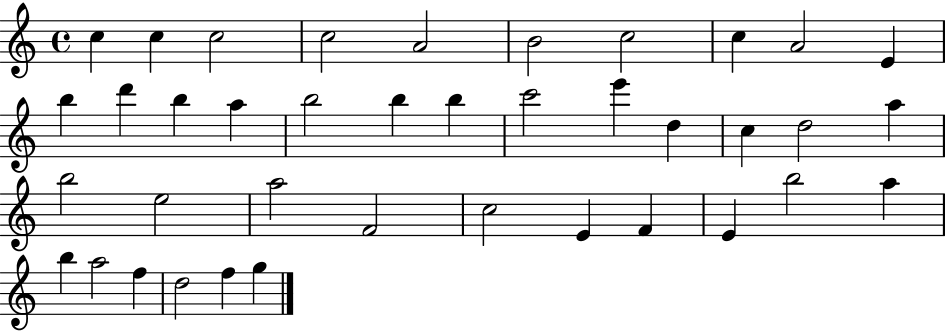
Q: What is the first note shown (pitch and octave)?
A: C5